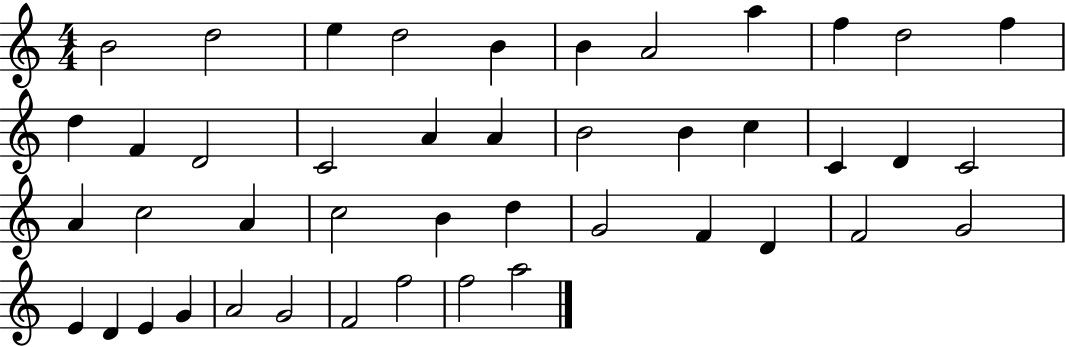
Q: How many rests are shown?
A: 0